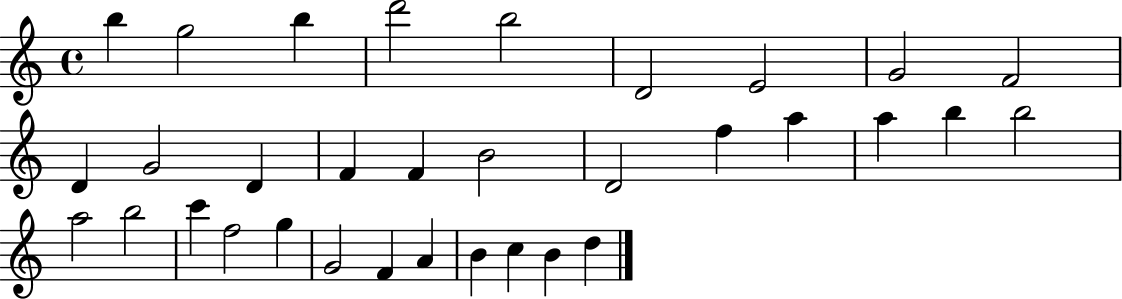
X:1
T:
M:C
L:1/8
K:C
b2 g4 b2 | d'4 b4 | D4 E4 | G4 F4 |
D2 G4 D2 | F2 F2 B4 | D4 f2 a2 | a2 b2 b4 |
a4 b4 | c'2 f4 g2 | G4 F2 A2 | B2 c2 B2 d2 |]